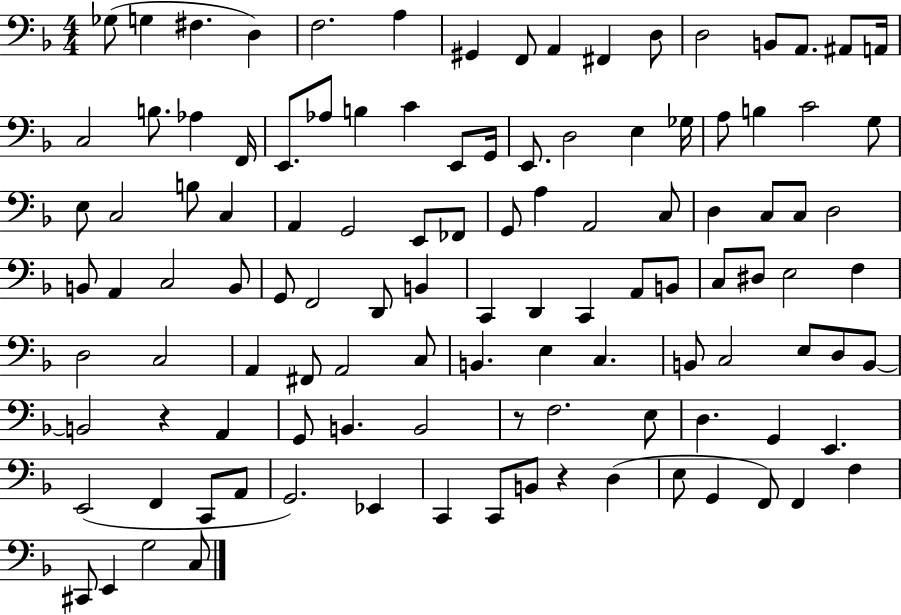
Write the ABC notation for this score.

X:1
T:
M:4/4
L:1/8
K:F clef=bass
(_G, =G,2 ^F,3 D,2) | F,6 A,2 | ^G,,2 F,, A,,2 ^F,,2 D, | D,4 =B,, A,,3/2 ^A,, =A,,/2 |
C,4 =B,3/2 _A,2 F,,/2 | E,,3/2 _A, =B,2 C2 E,, G,,/2 | E,,3/2 D,4 E,2 _G,/2 | A, =B,2 C4 G, |
E, C,4 =B, C,2 | A,,2 G,,4 E,, _F,, | G,, A,2 A,,4 C, | D,2 C, C, D,4 |
=B,, A,,2 C,4 =B,, | G,, F,,4 D,, =B,,2 | C,,2 D,,2 C,,2 A,, =B,, | C, ^D, E,4 F,2 |
D,4 C,4 | A,,2 ^F,, A,,4 C, | =B,,3 E,2 C,3 | =B,, C,4 E, D, =B,,- |
=B,,4 z2 A,,2 | G,, =B,,3 =B,,4 | z F,6 E, | D,3 G,,2 E,,3 |
(E,,4 F,,2 C,, A,, | G,,6) _E,,2 | C,,2 C,, =B,, z2 (D,2 | E, G,,2 F,,) F,,2 F,2 |
^C,, E,,2 G,4 =C, |]